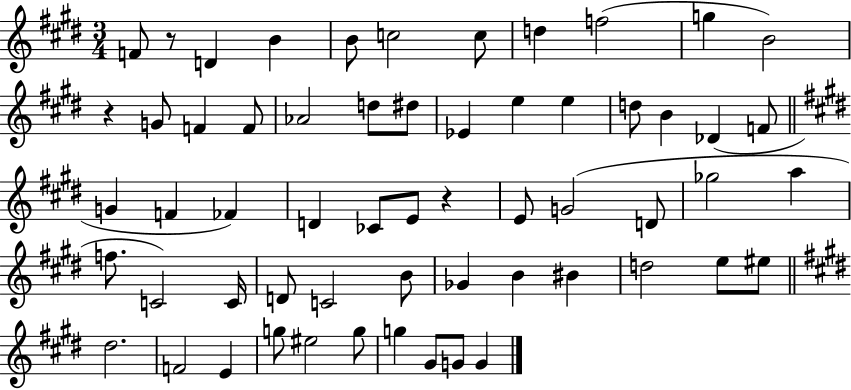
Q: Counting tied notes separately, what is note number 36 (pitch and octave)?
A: C4